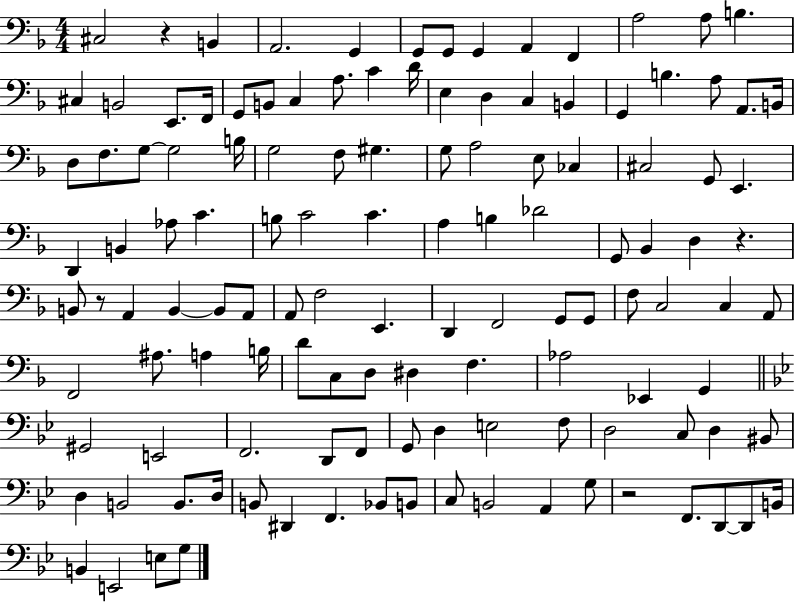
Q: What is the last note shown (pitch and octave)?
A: G3